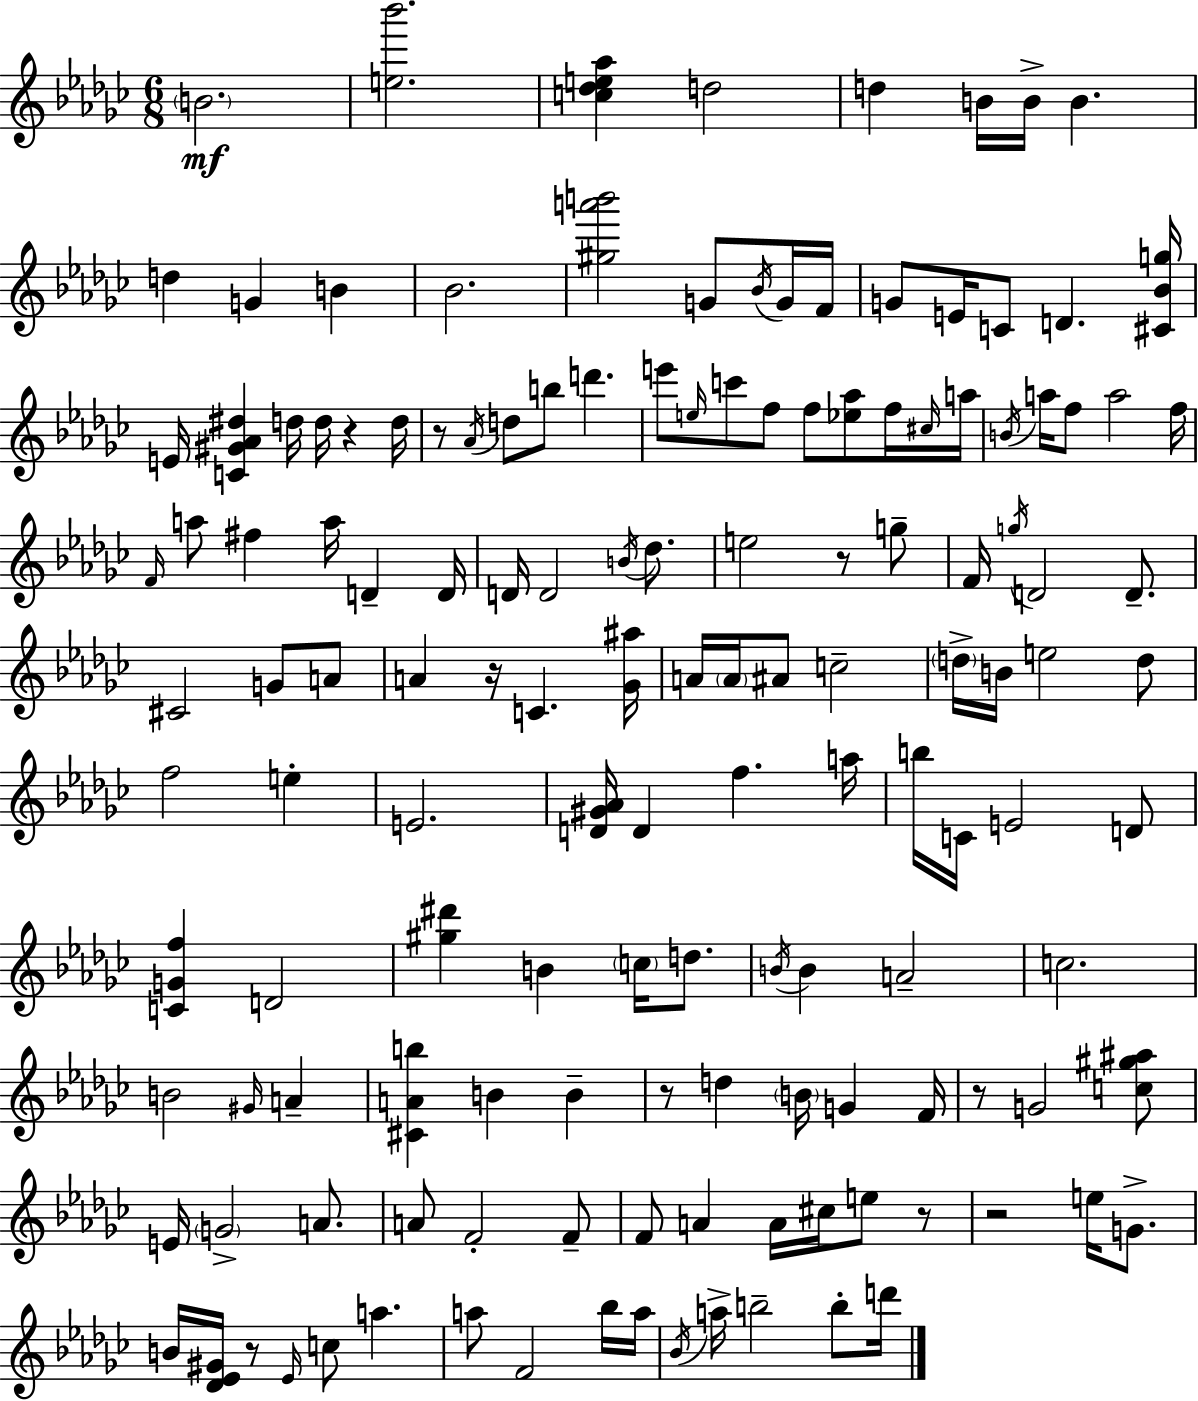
B4/h. [E5,Bb6]/h. [C5,Db5,E5,Ab5]/q D5/h D5/q B4/s B4/s B4/q. D5/q G4/q B4/q Bb4/h. [G#5,A6,B6]/h G4/e {Bb4/s} G4/s F4/s G4/e E4/s C4/e D4/q. [C#4,Bb4,G5]/s E4/s [C4,G#4,Ab4,D#5]/q D5/s D5/s R/q D5/s R/e {Ab4/s} D5/e B5/e D6/q. E6/e {E5/s} C6/e F5/e F5/e [Eb5,Ab5]/e F5/s {C#5/s} A5/s {B4/s} A5/s F5/e A5/h F5/s {F4/s} A5/e F#5/q A5/s D4/q D4/s D4/s D4/h {B4/s} Db5/e. E5/h R/e G5/e F4/s {G5/s} D4/h D4/e. C#4/h G4/e A4/e A4/q R/s C4/q. [Gb4,A#5]/s A4/s A4/s A#4/e C5/h D5/s B4/s E5/h D5/e F5/h E5/q E4/h. [D4,G#4,Ab4]/s D4/q F5/q. A5/s B5/s C4/s E4/h D4/e [C4,G4,F5]/q D4/h [G#5,D#6]/q B4/q C5/s D5/e. {B4/s} B4/q A4/h C5/h. B4/h {G#4/s} A4/q [C#4,A4,B5]/q B4/q B4/q R/e D5/q B4/s G4/q F4/s R/e G4/h [C5,G#5,A#5]/e E4/s G4/h A4/e. A4/e F4/h F4/e F4/e A4/q A4/s C#5/s E5/e R/e R/h E5/s G4/e. B4/s [Db4,Eb4,G#4]/s R/e {Eb4/s} C5/e A5/q. A5/e F4/h Bb5/s A5/s {Bb4/s} A5/s B5/h B5/e D6/s